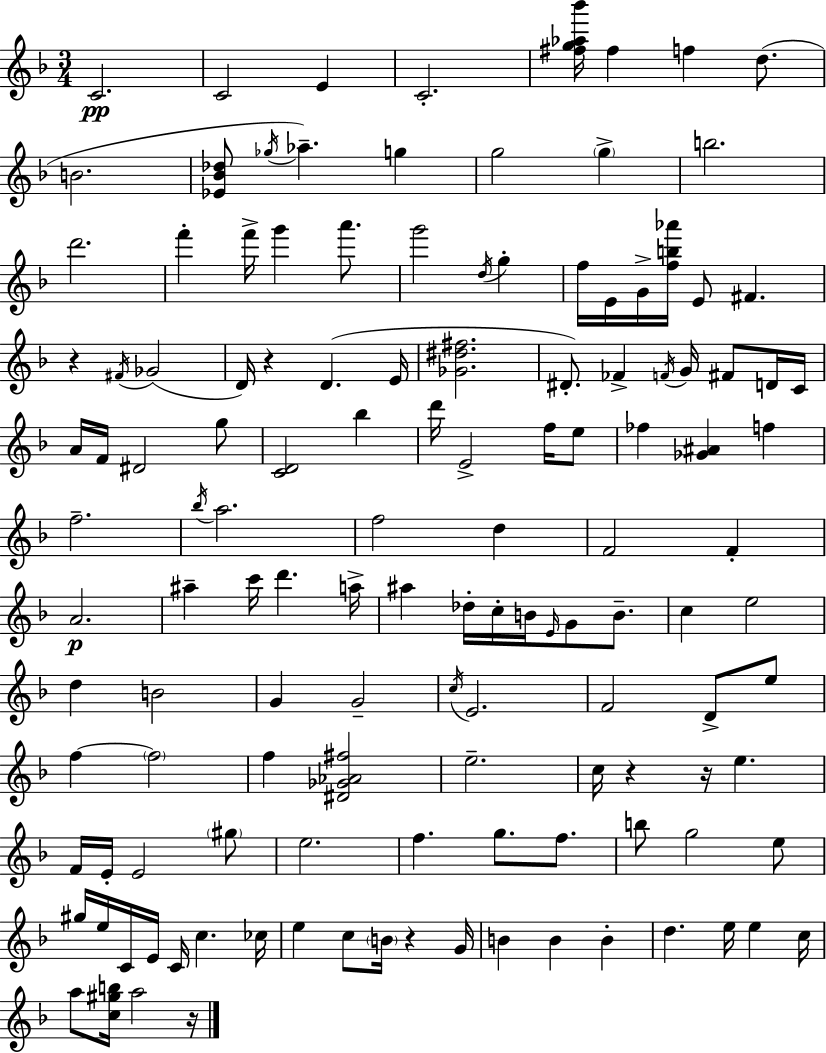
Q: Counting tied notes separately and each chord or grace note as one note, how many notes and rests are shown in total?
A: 131